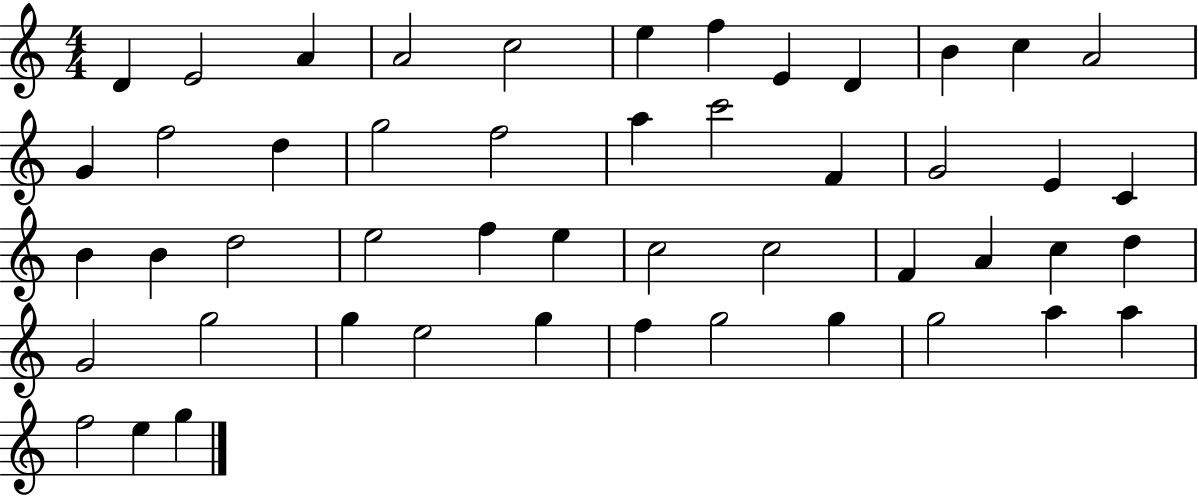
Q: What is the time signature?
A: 4/4